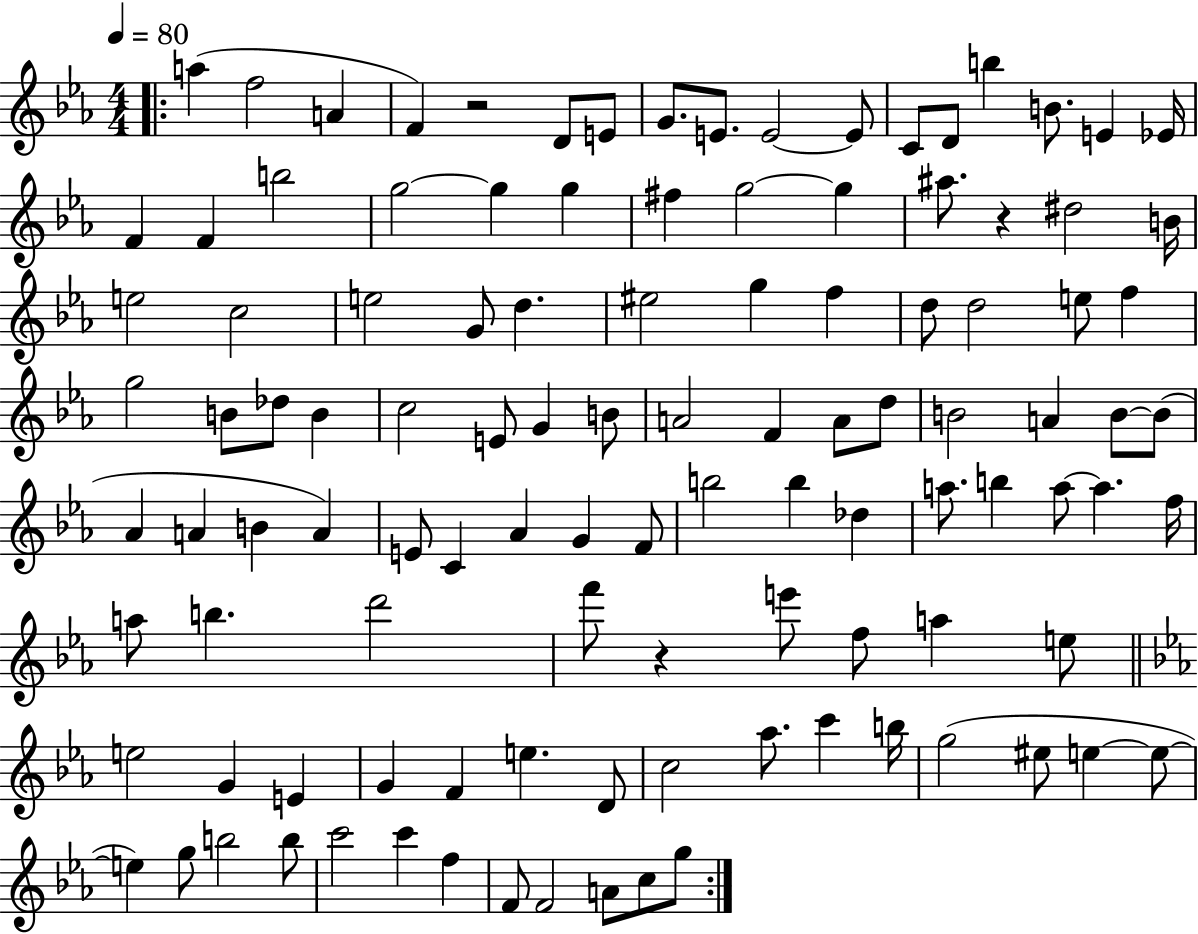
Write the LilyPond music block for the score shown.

{
  \clef treble
  \numericTimeSignature
  \time 4/4
  \key ees \major
  \tempo 4 = 80
  \repeat volta 2 { \bar ".|:" a''4( f''2 a'4 | f'4) r2 d'8 e'8 | g'8. e'8. e'2~ e'8 | c'8 d'8 b''4 b'8. e'4 ees'16 | \break f'4 f'4 b''2 | g''2~ g''4 g''4 | fis''4 g''2~ g''4 | ais''8. r4 dis''2 b'16 | \break e''2 c''2 | e''2 g'8 d''4. | eis''2 g''4 f''4 | d''8 d''2 e''8 f''4 | \break g''2 b'8 des''8 b'4 | c''2 e'8 g'4 b'8 | a'2 f'4 a'8 d''8 | b'2 a'4 b'8~ b'8( | \break aes'4 a'4 b'4 a'4) | e'8 c'4 aes'4 g'4 f'8 | b''2 b''4 des''4 | a''8. b''4 a''8~ a''4. f''16 | \break a''8 b''4. d'''2 | f'''8 r4 e'''8 f''8 a''4 e''8 | \bar "||" \break \key ees \major e''2 g'4 e'4 | g'4 f'4 e''4. d'8 | c''2 aes''8. c'''4 b''16 | g''2( eis''8 e''4~ e''8~ | \break e''4) g''8 b''2 b''8 | c'''2 c'''4 f''4 | f'8 f'2 a'8 c''8 g''8 | }
}